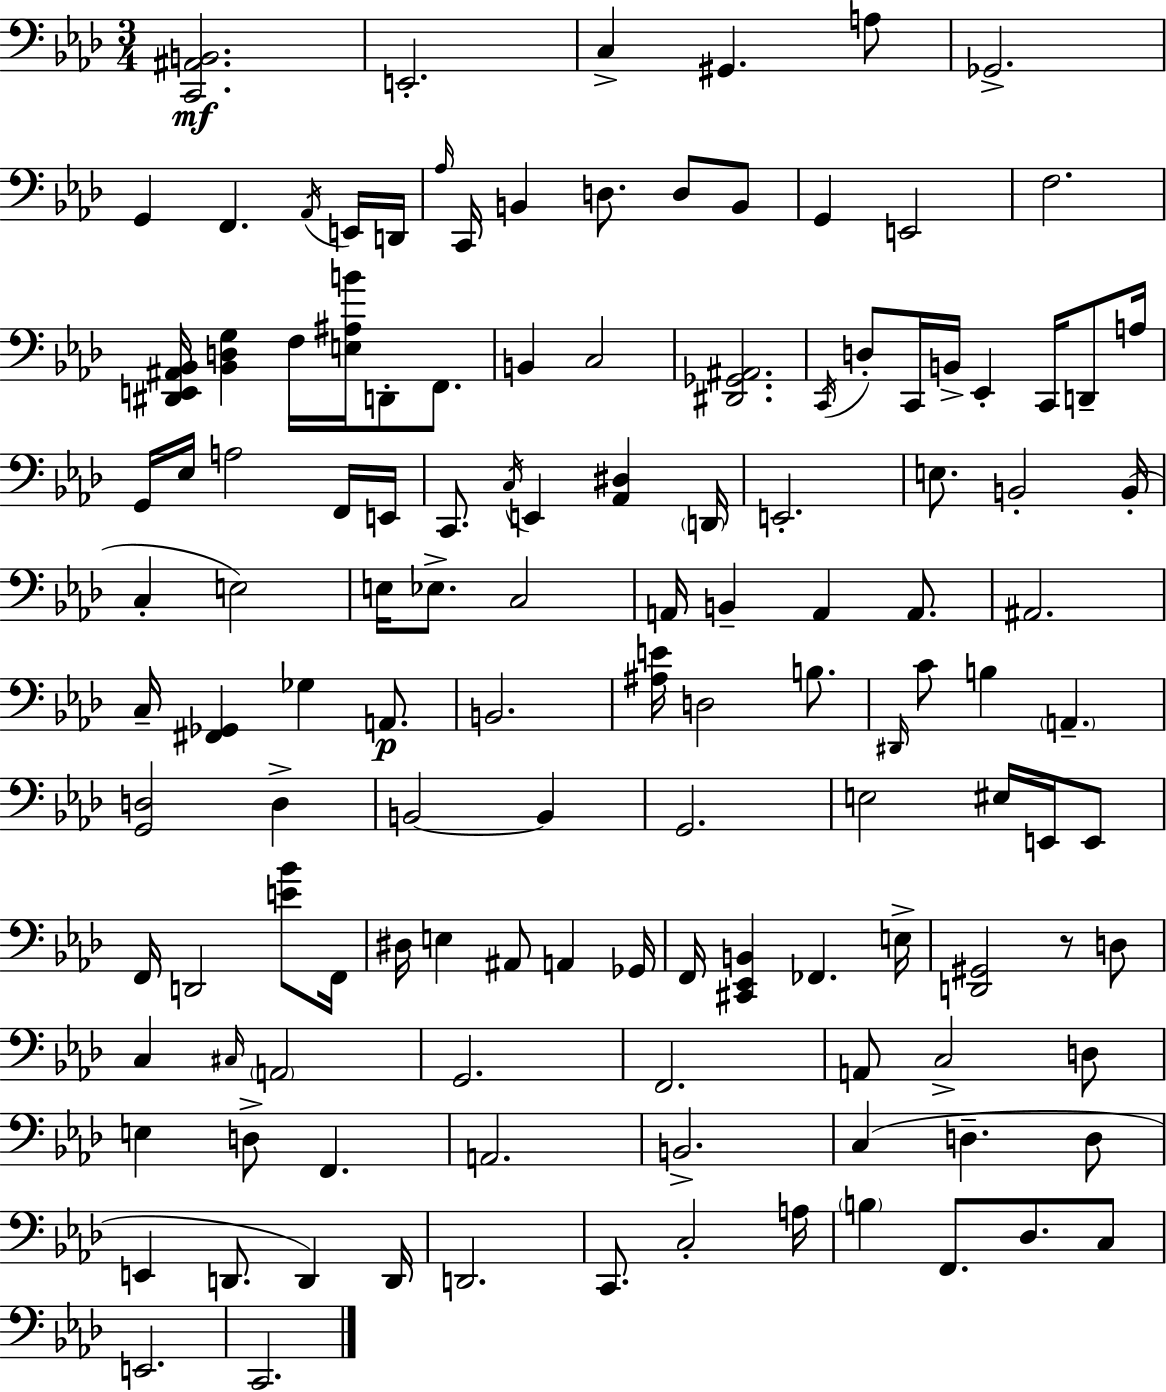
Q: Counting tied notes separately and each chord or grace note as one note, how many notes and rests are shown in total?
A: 128